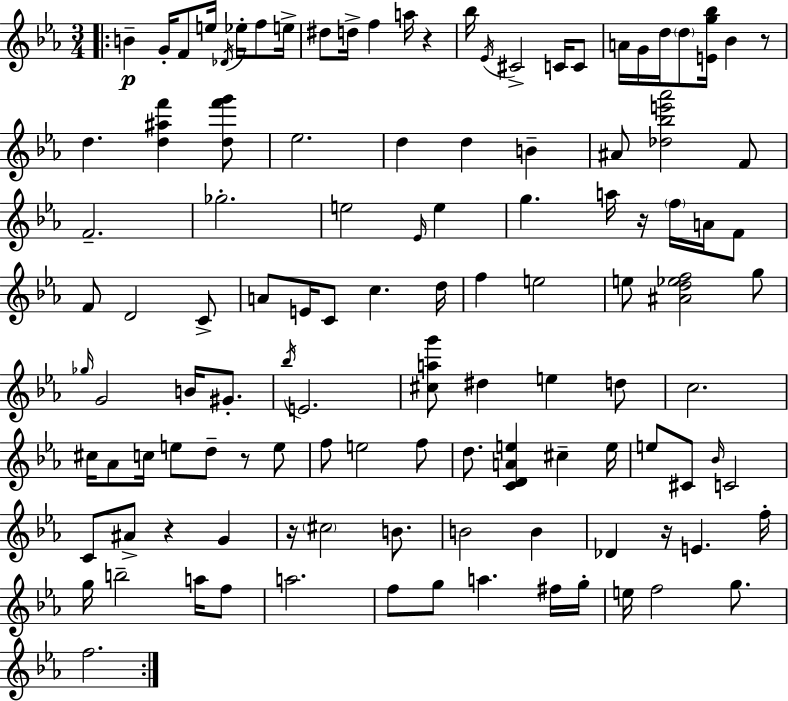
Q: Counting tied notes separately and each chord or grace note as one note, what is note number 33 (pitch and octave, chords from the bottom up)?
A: F4